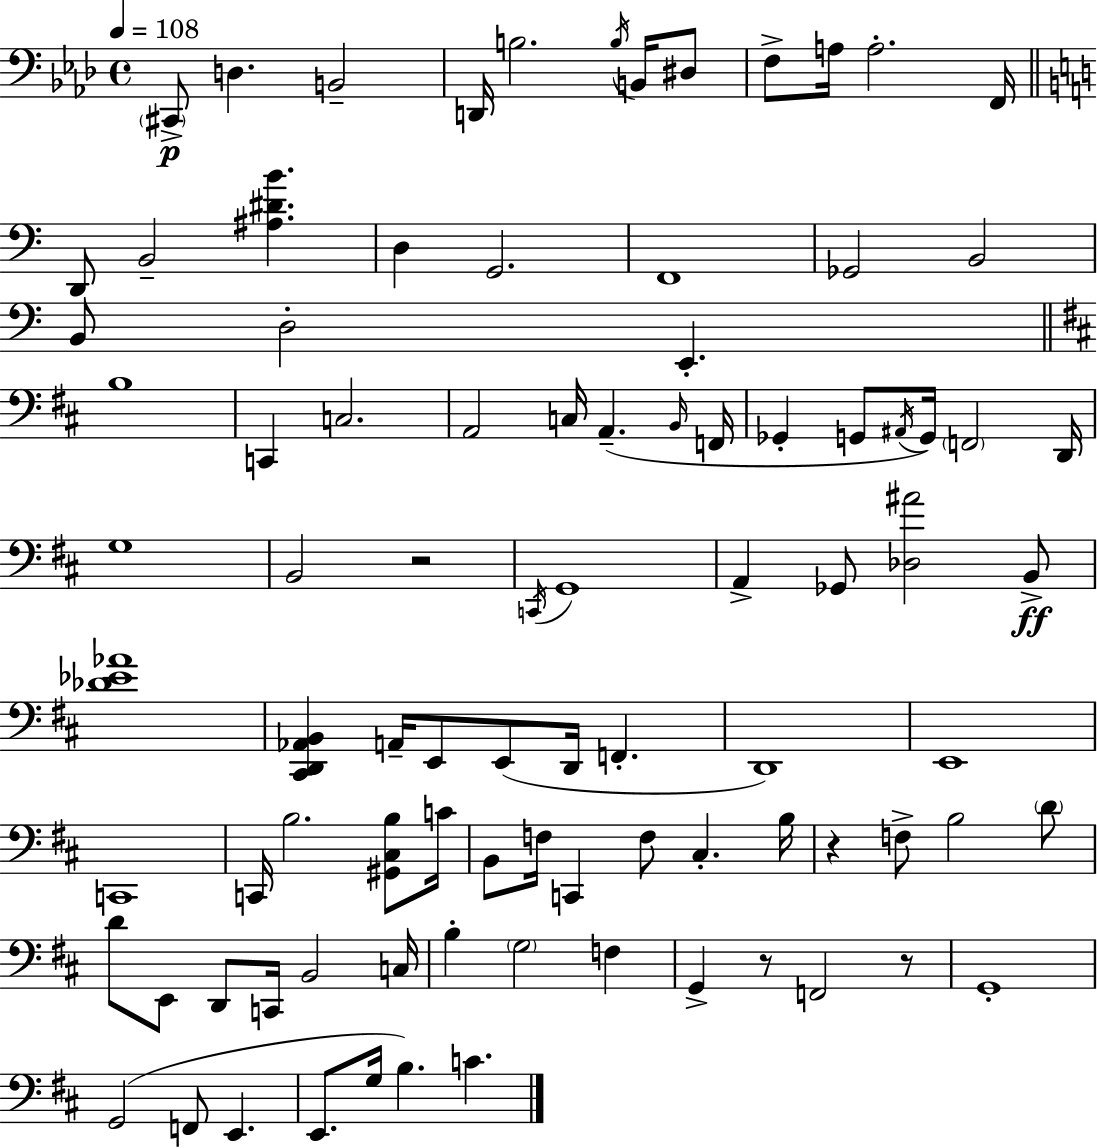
C#2/e D3/q. B2/h D2/s B3/h. {B3/s} B2/s D#3/e F3/e A3/s A3/h. F2/s D2/e B2/h [A#3,D#4,B4]/q. D3/q G2/h. F2/w Gb2/h B2/h B2/e D3/h E2/q. B3/w C2/q C3/h. A2/h C3/s A2/q. {B2/s} F2/s Gb2/q G2/e {A#2/s} G2/s F2/h D2/s G3/w B2/h R/h {C2/s} G2/w A2/q Gb2/e [Db3,A#4]/h B2/e [Db4,Eb4,Ab4]/w [C#2,D2,Ab2,B2]/q A2/s E2/e E2/e D2/s F2/q. D2/w E2/w C2/w C2/s B3/h. [G#2,C#3,B3]/e C4/s B2/e F3/s C2/q F3/e C#3/q. B3/s R/q F3/e B3/h D4/e D4/e E2/e D2/e C2/s B2/h C3/s B3/q G3/h F3/q G2/q R/e F2/h R/e G2/w G2/h F2/e E2/q. E2/e. G3/s B3/q. C4/q.